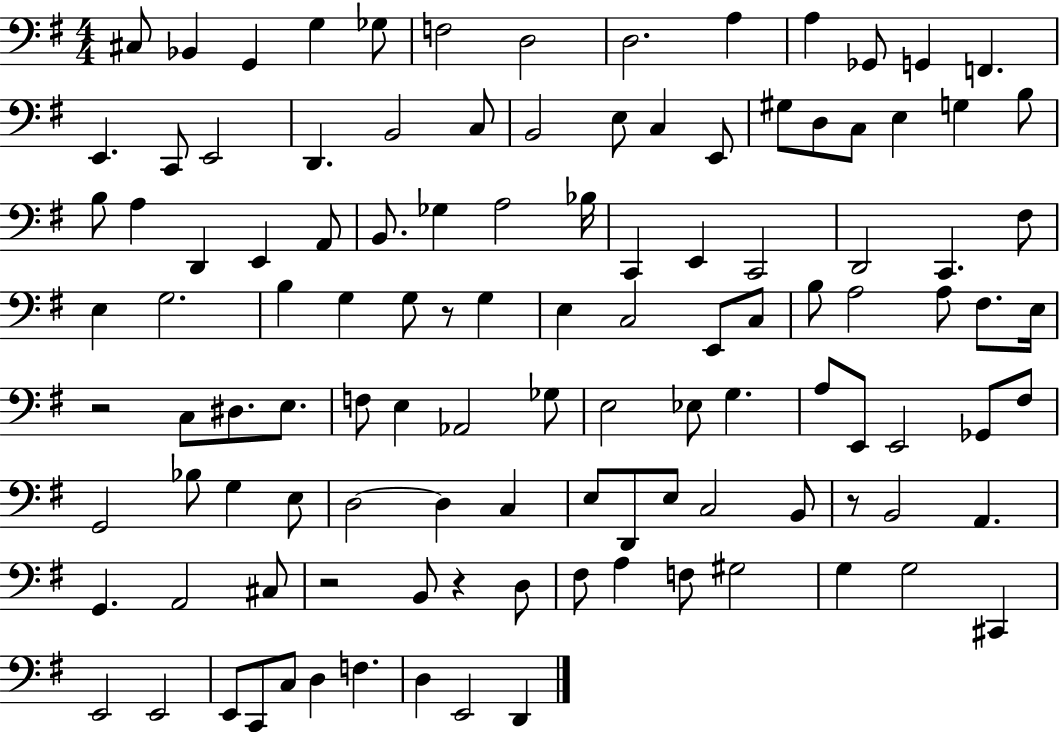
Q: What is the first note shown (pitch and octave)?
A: C#3